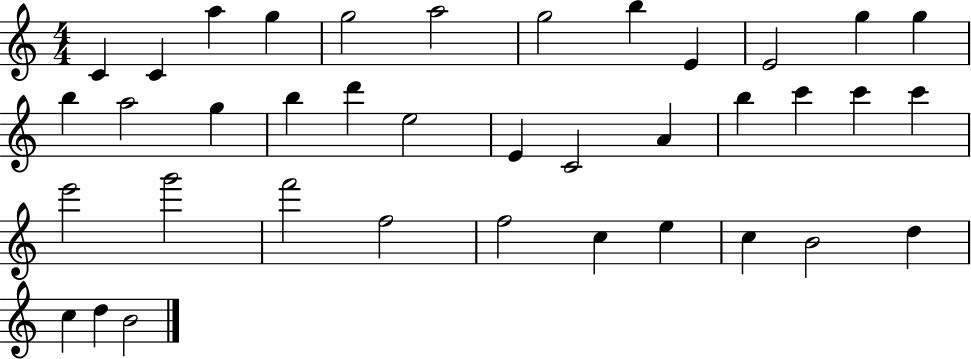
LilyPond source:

{
  \clef treble
  \numericTimeSignature
  \time 4/4
  \key c \major
  c'4 c'4 a''4 g''4 | g''2 a''2 | g''2 b''4 e'4 | e'2 g''4 g''4 | \break b''4 a''2 g''4 | b''4 d'''4 e''2 | e'4 c'2 a'4 | b''4 c'''4 c'''4 c'''4 | \break e'''2 g'''2 | f'''2 f''2 | f''2 c''4 e''4 | c''4 b'2 d''4 | \break c''4 d''4 b'2 | \bar "|."
}